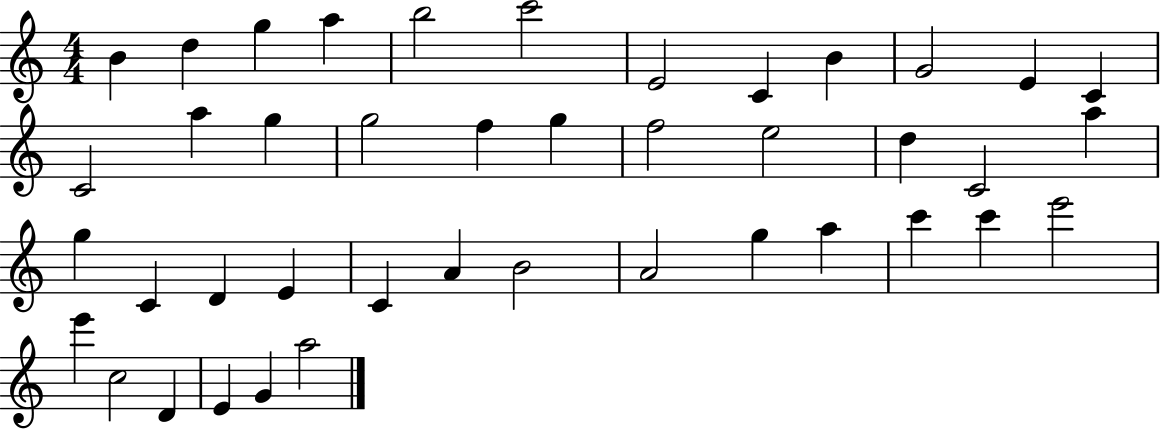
X:1
T:
M:4/4
L:1/8
K:C
B2 d2 g2 a2 | b4 c'4 | E4 C2 B2 | G4 E2 C2 |
C4 a2 g2 | g4 f2 g2 | f4 e4 | d2 C4 a2 |
g2 C2 D2 E2 | C2 A2 B4 | A4 g2 a2 | c'2 c'2 e'4 |
e'2 c4 D2 | E2 G2 a4 |]